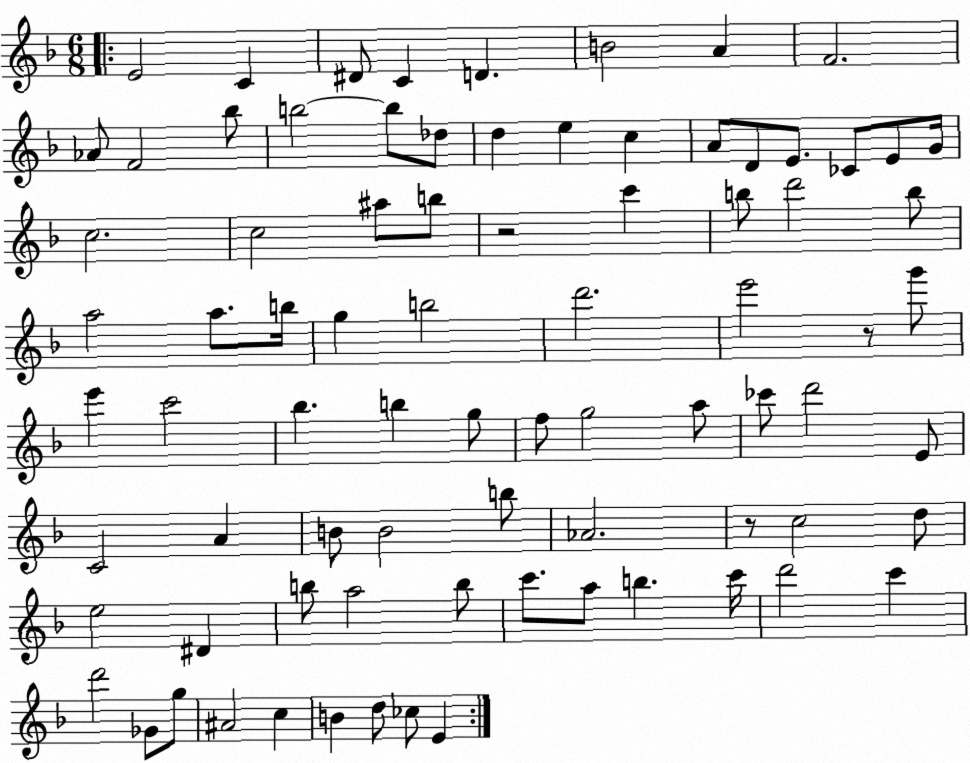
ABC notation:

X:1
T:
M:6/8
L:1/8
K:F
|: E4 C2 | ^D C2 =D3 | =B4 A2 | F6 |
_A F4 b | =b4- =b _d | d2 e2 c2 | A D E3/2 _C E G/2 |
c6 | c4 ^a =b | z4 c'2 | =b d'4 =b |
a4 a3/2 =b/2 | g2 =b4 | d'6 | e'4 z g' |
e'2 c'4 | b3 =b2 g | f g4 a | _c' d'4 E |
C4 A2 | =B =B4 =b | _A6 | z c4 d |
e4 ^D2 | =b a4 =b | c'3/2 a =b3 c'/2 | d'4 c'2 |
d'4 _G =g | ^A4 c2 | =B2 d _c E2 :|